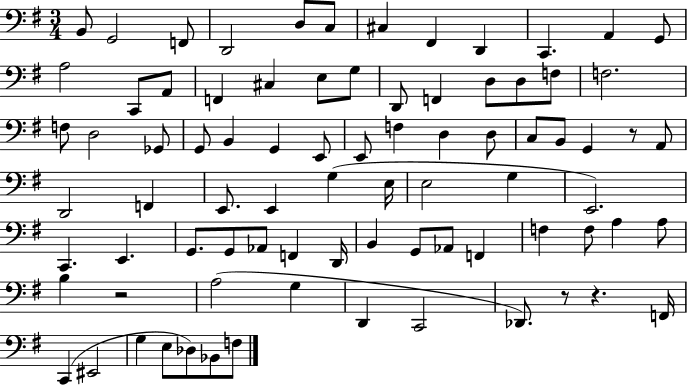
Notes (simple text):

B2/e G2/h F2/e D2/h D3/e C3/e C#3/q F#2/q D2/q C2/q. A2/q G2/e A3/h C2/e A2/e F2/q C#3/q E3/e G3/e D2/e F2/q D3/e D3/e F3/e F3/h. F3/e D3/h Gb2/e G2/e B2/q G2/q E2/e E2/e F3/q D3/q D3/e C3/e B2/e G2/q R/e A2/e D2/h F2/q E2/e. E2/q G3/q E3/s E3/h G3/q E2/h. C2/q. E2/q. G2/e. G2/e Ab2/e F2/q D2/s B2/q G2/e Ab2/e F2/q F3/q F3/e A3/q A3/e B3/q R/h A3/h G3/q D2/q C2/h Db2/e. R/e R/q. F2/s C2/q E#2/h G3/q E3/e Db3/e Bb2/e F3/e